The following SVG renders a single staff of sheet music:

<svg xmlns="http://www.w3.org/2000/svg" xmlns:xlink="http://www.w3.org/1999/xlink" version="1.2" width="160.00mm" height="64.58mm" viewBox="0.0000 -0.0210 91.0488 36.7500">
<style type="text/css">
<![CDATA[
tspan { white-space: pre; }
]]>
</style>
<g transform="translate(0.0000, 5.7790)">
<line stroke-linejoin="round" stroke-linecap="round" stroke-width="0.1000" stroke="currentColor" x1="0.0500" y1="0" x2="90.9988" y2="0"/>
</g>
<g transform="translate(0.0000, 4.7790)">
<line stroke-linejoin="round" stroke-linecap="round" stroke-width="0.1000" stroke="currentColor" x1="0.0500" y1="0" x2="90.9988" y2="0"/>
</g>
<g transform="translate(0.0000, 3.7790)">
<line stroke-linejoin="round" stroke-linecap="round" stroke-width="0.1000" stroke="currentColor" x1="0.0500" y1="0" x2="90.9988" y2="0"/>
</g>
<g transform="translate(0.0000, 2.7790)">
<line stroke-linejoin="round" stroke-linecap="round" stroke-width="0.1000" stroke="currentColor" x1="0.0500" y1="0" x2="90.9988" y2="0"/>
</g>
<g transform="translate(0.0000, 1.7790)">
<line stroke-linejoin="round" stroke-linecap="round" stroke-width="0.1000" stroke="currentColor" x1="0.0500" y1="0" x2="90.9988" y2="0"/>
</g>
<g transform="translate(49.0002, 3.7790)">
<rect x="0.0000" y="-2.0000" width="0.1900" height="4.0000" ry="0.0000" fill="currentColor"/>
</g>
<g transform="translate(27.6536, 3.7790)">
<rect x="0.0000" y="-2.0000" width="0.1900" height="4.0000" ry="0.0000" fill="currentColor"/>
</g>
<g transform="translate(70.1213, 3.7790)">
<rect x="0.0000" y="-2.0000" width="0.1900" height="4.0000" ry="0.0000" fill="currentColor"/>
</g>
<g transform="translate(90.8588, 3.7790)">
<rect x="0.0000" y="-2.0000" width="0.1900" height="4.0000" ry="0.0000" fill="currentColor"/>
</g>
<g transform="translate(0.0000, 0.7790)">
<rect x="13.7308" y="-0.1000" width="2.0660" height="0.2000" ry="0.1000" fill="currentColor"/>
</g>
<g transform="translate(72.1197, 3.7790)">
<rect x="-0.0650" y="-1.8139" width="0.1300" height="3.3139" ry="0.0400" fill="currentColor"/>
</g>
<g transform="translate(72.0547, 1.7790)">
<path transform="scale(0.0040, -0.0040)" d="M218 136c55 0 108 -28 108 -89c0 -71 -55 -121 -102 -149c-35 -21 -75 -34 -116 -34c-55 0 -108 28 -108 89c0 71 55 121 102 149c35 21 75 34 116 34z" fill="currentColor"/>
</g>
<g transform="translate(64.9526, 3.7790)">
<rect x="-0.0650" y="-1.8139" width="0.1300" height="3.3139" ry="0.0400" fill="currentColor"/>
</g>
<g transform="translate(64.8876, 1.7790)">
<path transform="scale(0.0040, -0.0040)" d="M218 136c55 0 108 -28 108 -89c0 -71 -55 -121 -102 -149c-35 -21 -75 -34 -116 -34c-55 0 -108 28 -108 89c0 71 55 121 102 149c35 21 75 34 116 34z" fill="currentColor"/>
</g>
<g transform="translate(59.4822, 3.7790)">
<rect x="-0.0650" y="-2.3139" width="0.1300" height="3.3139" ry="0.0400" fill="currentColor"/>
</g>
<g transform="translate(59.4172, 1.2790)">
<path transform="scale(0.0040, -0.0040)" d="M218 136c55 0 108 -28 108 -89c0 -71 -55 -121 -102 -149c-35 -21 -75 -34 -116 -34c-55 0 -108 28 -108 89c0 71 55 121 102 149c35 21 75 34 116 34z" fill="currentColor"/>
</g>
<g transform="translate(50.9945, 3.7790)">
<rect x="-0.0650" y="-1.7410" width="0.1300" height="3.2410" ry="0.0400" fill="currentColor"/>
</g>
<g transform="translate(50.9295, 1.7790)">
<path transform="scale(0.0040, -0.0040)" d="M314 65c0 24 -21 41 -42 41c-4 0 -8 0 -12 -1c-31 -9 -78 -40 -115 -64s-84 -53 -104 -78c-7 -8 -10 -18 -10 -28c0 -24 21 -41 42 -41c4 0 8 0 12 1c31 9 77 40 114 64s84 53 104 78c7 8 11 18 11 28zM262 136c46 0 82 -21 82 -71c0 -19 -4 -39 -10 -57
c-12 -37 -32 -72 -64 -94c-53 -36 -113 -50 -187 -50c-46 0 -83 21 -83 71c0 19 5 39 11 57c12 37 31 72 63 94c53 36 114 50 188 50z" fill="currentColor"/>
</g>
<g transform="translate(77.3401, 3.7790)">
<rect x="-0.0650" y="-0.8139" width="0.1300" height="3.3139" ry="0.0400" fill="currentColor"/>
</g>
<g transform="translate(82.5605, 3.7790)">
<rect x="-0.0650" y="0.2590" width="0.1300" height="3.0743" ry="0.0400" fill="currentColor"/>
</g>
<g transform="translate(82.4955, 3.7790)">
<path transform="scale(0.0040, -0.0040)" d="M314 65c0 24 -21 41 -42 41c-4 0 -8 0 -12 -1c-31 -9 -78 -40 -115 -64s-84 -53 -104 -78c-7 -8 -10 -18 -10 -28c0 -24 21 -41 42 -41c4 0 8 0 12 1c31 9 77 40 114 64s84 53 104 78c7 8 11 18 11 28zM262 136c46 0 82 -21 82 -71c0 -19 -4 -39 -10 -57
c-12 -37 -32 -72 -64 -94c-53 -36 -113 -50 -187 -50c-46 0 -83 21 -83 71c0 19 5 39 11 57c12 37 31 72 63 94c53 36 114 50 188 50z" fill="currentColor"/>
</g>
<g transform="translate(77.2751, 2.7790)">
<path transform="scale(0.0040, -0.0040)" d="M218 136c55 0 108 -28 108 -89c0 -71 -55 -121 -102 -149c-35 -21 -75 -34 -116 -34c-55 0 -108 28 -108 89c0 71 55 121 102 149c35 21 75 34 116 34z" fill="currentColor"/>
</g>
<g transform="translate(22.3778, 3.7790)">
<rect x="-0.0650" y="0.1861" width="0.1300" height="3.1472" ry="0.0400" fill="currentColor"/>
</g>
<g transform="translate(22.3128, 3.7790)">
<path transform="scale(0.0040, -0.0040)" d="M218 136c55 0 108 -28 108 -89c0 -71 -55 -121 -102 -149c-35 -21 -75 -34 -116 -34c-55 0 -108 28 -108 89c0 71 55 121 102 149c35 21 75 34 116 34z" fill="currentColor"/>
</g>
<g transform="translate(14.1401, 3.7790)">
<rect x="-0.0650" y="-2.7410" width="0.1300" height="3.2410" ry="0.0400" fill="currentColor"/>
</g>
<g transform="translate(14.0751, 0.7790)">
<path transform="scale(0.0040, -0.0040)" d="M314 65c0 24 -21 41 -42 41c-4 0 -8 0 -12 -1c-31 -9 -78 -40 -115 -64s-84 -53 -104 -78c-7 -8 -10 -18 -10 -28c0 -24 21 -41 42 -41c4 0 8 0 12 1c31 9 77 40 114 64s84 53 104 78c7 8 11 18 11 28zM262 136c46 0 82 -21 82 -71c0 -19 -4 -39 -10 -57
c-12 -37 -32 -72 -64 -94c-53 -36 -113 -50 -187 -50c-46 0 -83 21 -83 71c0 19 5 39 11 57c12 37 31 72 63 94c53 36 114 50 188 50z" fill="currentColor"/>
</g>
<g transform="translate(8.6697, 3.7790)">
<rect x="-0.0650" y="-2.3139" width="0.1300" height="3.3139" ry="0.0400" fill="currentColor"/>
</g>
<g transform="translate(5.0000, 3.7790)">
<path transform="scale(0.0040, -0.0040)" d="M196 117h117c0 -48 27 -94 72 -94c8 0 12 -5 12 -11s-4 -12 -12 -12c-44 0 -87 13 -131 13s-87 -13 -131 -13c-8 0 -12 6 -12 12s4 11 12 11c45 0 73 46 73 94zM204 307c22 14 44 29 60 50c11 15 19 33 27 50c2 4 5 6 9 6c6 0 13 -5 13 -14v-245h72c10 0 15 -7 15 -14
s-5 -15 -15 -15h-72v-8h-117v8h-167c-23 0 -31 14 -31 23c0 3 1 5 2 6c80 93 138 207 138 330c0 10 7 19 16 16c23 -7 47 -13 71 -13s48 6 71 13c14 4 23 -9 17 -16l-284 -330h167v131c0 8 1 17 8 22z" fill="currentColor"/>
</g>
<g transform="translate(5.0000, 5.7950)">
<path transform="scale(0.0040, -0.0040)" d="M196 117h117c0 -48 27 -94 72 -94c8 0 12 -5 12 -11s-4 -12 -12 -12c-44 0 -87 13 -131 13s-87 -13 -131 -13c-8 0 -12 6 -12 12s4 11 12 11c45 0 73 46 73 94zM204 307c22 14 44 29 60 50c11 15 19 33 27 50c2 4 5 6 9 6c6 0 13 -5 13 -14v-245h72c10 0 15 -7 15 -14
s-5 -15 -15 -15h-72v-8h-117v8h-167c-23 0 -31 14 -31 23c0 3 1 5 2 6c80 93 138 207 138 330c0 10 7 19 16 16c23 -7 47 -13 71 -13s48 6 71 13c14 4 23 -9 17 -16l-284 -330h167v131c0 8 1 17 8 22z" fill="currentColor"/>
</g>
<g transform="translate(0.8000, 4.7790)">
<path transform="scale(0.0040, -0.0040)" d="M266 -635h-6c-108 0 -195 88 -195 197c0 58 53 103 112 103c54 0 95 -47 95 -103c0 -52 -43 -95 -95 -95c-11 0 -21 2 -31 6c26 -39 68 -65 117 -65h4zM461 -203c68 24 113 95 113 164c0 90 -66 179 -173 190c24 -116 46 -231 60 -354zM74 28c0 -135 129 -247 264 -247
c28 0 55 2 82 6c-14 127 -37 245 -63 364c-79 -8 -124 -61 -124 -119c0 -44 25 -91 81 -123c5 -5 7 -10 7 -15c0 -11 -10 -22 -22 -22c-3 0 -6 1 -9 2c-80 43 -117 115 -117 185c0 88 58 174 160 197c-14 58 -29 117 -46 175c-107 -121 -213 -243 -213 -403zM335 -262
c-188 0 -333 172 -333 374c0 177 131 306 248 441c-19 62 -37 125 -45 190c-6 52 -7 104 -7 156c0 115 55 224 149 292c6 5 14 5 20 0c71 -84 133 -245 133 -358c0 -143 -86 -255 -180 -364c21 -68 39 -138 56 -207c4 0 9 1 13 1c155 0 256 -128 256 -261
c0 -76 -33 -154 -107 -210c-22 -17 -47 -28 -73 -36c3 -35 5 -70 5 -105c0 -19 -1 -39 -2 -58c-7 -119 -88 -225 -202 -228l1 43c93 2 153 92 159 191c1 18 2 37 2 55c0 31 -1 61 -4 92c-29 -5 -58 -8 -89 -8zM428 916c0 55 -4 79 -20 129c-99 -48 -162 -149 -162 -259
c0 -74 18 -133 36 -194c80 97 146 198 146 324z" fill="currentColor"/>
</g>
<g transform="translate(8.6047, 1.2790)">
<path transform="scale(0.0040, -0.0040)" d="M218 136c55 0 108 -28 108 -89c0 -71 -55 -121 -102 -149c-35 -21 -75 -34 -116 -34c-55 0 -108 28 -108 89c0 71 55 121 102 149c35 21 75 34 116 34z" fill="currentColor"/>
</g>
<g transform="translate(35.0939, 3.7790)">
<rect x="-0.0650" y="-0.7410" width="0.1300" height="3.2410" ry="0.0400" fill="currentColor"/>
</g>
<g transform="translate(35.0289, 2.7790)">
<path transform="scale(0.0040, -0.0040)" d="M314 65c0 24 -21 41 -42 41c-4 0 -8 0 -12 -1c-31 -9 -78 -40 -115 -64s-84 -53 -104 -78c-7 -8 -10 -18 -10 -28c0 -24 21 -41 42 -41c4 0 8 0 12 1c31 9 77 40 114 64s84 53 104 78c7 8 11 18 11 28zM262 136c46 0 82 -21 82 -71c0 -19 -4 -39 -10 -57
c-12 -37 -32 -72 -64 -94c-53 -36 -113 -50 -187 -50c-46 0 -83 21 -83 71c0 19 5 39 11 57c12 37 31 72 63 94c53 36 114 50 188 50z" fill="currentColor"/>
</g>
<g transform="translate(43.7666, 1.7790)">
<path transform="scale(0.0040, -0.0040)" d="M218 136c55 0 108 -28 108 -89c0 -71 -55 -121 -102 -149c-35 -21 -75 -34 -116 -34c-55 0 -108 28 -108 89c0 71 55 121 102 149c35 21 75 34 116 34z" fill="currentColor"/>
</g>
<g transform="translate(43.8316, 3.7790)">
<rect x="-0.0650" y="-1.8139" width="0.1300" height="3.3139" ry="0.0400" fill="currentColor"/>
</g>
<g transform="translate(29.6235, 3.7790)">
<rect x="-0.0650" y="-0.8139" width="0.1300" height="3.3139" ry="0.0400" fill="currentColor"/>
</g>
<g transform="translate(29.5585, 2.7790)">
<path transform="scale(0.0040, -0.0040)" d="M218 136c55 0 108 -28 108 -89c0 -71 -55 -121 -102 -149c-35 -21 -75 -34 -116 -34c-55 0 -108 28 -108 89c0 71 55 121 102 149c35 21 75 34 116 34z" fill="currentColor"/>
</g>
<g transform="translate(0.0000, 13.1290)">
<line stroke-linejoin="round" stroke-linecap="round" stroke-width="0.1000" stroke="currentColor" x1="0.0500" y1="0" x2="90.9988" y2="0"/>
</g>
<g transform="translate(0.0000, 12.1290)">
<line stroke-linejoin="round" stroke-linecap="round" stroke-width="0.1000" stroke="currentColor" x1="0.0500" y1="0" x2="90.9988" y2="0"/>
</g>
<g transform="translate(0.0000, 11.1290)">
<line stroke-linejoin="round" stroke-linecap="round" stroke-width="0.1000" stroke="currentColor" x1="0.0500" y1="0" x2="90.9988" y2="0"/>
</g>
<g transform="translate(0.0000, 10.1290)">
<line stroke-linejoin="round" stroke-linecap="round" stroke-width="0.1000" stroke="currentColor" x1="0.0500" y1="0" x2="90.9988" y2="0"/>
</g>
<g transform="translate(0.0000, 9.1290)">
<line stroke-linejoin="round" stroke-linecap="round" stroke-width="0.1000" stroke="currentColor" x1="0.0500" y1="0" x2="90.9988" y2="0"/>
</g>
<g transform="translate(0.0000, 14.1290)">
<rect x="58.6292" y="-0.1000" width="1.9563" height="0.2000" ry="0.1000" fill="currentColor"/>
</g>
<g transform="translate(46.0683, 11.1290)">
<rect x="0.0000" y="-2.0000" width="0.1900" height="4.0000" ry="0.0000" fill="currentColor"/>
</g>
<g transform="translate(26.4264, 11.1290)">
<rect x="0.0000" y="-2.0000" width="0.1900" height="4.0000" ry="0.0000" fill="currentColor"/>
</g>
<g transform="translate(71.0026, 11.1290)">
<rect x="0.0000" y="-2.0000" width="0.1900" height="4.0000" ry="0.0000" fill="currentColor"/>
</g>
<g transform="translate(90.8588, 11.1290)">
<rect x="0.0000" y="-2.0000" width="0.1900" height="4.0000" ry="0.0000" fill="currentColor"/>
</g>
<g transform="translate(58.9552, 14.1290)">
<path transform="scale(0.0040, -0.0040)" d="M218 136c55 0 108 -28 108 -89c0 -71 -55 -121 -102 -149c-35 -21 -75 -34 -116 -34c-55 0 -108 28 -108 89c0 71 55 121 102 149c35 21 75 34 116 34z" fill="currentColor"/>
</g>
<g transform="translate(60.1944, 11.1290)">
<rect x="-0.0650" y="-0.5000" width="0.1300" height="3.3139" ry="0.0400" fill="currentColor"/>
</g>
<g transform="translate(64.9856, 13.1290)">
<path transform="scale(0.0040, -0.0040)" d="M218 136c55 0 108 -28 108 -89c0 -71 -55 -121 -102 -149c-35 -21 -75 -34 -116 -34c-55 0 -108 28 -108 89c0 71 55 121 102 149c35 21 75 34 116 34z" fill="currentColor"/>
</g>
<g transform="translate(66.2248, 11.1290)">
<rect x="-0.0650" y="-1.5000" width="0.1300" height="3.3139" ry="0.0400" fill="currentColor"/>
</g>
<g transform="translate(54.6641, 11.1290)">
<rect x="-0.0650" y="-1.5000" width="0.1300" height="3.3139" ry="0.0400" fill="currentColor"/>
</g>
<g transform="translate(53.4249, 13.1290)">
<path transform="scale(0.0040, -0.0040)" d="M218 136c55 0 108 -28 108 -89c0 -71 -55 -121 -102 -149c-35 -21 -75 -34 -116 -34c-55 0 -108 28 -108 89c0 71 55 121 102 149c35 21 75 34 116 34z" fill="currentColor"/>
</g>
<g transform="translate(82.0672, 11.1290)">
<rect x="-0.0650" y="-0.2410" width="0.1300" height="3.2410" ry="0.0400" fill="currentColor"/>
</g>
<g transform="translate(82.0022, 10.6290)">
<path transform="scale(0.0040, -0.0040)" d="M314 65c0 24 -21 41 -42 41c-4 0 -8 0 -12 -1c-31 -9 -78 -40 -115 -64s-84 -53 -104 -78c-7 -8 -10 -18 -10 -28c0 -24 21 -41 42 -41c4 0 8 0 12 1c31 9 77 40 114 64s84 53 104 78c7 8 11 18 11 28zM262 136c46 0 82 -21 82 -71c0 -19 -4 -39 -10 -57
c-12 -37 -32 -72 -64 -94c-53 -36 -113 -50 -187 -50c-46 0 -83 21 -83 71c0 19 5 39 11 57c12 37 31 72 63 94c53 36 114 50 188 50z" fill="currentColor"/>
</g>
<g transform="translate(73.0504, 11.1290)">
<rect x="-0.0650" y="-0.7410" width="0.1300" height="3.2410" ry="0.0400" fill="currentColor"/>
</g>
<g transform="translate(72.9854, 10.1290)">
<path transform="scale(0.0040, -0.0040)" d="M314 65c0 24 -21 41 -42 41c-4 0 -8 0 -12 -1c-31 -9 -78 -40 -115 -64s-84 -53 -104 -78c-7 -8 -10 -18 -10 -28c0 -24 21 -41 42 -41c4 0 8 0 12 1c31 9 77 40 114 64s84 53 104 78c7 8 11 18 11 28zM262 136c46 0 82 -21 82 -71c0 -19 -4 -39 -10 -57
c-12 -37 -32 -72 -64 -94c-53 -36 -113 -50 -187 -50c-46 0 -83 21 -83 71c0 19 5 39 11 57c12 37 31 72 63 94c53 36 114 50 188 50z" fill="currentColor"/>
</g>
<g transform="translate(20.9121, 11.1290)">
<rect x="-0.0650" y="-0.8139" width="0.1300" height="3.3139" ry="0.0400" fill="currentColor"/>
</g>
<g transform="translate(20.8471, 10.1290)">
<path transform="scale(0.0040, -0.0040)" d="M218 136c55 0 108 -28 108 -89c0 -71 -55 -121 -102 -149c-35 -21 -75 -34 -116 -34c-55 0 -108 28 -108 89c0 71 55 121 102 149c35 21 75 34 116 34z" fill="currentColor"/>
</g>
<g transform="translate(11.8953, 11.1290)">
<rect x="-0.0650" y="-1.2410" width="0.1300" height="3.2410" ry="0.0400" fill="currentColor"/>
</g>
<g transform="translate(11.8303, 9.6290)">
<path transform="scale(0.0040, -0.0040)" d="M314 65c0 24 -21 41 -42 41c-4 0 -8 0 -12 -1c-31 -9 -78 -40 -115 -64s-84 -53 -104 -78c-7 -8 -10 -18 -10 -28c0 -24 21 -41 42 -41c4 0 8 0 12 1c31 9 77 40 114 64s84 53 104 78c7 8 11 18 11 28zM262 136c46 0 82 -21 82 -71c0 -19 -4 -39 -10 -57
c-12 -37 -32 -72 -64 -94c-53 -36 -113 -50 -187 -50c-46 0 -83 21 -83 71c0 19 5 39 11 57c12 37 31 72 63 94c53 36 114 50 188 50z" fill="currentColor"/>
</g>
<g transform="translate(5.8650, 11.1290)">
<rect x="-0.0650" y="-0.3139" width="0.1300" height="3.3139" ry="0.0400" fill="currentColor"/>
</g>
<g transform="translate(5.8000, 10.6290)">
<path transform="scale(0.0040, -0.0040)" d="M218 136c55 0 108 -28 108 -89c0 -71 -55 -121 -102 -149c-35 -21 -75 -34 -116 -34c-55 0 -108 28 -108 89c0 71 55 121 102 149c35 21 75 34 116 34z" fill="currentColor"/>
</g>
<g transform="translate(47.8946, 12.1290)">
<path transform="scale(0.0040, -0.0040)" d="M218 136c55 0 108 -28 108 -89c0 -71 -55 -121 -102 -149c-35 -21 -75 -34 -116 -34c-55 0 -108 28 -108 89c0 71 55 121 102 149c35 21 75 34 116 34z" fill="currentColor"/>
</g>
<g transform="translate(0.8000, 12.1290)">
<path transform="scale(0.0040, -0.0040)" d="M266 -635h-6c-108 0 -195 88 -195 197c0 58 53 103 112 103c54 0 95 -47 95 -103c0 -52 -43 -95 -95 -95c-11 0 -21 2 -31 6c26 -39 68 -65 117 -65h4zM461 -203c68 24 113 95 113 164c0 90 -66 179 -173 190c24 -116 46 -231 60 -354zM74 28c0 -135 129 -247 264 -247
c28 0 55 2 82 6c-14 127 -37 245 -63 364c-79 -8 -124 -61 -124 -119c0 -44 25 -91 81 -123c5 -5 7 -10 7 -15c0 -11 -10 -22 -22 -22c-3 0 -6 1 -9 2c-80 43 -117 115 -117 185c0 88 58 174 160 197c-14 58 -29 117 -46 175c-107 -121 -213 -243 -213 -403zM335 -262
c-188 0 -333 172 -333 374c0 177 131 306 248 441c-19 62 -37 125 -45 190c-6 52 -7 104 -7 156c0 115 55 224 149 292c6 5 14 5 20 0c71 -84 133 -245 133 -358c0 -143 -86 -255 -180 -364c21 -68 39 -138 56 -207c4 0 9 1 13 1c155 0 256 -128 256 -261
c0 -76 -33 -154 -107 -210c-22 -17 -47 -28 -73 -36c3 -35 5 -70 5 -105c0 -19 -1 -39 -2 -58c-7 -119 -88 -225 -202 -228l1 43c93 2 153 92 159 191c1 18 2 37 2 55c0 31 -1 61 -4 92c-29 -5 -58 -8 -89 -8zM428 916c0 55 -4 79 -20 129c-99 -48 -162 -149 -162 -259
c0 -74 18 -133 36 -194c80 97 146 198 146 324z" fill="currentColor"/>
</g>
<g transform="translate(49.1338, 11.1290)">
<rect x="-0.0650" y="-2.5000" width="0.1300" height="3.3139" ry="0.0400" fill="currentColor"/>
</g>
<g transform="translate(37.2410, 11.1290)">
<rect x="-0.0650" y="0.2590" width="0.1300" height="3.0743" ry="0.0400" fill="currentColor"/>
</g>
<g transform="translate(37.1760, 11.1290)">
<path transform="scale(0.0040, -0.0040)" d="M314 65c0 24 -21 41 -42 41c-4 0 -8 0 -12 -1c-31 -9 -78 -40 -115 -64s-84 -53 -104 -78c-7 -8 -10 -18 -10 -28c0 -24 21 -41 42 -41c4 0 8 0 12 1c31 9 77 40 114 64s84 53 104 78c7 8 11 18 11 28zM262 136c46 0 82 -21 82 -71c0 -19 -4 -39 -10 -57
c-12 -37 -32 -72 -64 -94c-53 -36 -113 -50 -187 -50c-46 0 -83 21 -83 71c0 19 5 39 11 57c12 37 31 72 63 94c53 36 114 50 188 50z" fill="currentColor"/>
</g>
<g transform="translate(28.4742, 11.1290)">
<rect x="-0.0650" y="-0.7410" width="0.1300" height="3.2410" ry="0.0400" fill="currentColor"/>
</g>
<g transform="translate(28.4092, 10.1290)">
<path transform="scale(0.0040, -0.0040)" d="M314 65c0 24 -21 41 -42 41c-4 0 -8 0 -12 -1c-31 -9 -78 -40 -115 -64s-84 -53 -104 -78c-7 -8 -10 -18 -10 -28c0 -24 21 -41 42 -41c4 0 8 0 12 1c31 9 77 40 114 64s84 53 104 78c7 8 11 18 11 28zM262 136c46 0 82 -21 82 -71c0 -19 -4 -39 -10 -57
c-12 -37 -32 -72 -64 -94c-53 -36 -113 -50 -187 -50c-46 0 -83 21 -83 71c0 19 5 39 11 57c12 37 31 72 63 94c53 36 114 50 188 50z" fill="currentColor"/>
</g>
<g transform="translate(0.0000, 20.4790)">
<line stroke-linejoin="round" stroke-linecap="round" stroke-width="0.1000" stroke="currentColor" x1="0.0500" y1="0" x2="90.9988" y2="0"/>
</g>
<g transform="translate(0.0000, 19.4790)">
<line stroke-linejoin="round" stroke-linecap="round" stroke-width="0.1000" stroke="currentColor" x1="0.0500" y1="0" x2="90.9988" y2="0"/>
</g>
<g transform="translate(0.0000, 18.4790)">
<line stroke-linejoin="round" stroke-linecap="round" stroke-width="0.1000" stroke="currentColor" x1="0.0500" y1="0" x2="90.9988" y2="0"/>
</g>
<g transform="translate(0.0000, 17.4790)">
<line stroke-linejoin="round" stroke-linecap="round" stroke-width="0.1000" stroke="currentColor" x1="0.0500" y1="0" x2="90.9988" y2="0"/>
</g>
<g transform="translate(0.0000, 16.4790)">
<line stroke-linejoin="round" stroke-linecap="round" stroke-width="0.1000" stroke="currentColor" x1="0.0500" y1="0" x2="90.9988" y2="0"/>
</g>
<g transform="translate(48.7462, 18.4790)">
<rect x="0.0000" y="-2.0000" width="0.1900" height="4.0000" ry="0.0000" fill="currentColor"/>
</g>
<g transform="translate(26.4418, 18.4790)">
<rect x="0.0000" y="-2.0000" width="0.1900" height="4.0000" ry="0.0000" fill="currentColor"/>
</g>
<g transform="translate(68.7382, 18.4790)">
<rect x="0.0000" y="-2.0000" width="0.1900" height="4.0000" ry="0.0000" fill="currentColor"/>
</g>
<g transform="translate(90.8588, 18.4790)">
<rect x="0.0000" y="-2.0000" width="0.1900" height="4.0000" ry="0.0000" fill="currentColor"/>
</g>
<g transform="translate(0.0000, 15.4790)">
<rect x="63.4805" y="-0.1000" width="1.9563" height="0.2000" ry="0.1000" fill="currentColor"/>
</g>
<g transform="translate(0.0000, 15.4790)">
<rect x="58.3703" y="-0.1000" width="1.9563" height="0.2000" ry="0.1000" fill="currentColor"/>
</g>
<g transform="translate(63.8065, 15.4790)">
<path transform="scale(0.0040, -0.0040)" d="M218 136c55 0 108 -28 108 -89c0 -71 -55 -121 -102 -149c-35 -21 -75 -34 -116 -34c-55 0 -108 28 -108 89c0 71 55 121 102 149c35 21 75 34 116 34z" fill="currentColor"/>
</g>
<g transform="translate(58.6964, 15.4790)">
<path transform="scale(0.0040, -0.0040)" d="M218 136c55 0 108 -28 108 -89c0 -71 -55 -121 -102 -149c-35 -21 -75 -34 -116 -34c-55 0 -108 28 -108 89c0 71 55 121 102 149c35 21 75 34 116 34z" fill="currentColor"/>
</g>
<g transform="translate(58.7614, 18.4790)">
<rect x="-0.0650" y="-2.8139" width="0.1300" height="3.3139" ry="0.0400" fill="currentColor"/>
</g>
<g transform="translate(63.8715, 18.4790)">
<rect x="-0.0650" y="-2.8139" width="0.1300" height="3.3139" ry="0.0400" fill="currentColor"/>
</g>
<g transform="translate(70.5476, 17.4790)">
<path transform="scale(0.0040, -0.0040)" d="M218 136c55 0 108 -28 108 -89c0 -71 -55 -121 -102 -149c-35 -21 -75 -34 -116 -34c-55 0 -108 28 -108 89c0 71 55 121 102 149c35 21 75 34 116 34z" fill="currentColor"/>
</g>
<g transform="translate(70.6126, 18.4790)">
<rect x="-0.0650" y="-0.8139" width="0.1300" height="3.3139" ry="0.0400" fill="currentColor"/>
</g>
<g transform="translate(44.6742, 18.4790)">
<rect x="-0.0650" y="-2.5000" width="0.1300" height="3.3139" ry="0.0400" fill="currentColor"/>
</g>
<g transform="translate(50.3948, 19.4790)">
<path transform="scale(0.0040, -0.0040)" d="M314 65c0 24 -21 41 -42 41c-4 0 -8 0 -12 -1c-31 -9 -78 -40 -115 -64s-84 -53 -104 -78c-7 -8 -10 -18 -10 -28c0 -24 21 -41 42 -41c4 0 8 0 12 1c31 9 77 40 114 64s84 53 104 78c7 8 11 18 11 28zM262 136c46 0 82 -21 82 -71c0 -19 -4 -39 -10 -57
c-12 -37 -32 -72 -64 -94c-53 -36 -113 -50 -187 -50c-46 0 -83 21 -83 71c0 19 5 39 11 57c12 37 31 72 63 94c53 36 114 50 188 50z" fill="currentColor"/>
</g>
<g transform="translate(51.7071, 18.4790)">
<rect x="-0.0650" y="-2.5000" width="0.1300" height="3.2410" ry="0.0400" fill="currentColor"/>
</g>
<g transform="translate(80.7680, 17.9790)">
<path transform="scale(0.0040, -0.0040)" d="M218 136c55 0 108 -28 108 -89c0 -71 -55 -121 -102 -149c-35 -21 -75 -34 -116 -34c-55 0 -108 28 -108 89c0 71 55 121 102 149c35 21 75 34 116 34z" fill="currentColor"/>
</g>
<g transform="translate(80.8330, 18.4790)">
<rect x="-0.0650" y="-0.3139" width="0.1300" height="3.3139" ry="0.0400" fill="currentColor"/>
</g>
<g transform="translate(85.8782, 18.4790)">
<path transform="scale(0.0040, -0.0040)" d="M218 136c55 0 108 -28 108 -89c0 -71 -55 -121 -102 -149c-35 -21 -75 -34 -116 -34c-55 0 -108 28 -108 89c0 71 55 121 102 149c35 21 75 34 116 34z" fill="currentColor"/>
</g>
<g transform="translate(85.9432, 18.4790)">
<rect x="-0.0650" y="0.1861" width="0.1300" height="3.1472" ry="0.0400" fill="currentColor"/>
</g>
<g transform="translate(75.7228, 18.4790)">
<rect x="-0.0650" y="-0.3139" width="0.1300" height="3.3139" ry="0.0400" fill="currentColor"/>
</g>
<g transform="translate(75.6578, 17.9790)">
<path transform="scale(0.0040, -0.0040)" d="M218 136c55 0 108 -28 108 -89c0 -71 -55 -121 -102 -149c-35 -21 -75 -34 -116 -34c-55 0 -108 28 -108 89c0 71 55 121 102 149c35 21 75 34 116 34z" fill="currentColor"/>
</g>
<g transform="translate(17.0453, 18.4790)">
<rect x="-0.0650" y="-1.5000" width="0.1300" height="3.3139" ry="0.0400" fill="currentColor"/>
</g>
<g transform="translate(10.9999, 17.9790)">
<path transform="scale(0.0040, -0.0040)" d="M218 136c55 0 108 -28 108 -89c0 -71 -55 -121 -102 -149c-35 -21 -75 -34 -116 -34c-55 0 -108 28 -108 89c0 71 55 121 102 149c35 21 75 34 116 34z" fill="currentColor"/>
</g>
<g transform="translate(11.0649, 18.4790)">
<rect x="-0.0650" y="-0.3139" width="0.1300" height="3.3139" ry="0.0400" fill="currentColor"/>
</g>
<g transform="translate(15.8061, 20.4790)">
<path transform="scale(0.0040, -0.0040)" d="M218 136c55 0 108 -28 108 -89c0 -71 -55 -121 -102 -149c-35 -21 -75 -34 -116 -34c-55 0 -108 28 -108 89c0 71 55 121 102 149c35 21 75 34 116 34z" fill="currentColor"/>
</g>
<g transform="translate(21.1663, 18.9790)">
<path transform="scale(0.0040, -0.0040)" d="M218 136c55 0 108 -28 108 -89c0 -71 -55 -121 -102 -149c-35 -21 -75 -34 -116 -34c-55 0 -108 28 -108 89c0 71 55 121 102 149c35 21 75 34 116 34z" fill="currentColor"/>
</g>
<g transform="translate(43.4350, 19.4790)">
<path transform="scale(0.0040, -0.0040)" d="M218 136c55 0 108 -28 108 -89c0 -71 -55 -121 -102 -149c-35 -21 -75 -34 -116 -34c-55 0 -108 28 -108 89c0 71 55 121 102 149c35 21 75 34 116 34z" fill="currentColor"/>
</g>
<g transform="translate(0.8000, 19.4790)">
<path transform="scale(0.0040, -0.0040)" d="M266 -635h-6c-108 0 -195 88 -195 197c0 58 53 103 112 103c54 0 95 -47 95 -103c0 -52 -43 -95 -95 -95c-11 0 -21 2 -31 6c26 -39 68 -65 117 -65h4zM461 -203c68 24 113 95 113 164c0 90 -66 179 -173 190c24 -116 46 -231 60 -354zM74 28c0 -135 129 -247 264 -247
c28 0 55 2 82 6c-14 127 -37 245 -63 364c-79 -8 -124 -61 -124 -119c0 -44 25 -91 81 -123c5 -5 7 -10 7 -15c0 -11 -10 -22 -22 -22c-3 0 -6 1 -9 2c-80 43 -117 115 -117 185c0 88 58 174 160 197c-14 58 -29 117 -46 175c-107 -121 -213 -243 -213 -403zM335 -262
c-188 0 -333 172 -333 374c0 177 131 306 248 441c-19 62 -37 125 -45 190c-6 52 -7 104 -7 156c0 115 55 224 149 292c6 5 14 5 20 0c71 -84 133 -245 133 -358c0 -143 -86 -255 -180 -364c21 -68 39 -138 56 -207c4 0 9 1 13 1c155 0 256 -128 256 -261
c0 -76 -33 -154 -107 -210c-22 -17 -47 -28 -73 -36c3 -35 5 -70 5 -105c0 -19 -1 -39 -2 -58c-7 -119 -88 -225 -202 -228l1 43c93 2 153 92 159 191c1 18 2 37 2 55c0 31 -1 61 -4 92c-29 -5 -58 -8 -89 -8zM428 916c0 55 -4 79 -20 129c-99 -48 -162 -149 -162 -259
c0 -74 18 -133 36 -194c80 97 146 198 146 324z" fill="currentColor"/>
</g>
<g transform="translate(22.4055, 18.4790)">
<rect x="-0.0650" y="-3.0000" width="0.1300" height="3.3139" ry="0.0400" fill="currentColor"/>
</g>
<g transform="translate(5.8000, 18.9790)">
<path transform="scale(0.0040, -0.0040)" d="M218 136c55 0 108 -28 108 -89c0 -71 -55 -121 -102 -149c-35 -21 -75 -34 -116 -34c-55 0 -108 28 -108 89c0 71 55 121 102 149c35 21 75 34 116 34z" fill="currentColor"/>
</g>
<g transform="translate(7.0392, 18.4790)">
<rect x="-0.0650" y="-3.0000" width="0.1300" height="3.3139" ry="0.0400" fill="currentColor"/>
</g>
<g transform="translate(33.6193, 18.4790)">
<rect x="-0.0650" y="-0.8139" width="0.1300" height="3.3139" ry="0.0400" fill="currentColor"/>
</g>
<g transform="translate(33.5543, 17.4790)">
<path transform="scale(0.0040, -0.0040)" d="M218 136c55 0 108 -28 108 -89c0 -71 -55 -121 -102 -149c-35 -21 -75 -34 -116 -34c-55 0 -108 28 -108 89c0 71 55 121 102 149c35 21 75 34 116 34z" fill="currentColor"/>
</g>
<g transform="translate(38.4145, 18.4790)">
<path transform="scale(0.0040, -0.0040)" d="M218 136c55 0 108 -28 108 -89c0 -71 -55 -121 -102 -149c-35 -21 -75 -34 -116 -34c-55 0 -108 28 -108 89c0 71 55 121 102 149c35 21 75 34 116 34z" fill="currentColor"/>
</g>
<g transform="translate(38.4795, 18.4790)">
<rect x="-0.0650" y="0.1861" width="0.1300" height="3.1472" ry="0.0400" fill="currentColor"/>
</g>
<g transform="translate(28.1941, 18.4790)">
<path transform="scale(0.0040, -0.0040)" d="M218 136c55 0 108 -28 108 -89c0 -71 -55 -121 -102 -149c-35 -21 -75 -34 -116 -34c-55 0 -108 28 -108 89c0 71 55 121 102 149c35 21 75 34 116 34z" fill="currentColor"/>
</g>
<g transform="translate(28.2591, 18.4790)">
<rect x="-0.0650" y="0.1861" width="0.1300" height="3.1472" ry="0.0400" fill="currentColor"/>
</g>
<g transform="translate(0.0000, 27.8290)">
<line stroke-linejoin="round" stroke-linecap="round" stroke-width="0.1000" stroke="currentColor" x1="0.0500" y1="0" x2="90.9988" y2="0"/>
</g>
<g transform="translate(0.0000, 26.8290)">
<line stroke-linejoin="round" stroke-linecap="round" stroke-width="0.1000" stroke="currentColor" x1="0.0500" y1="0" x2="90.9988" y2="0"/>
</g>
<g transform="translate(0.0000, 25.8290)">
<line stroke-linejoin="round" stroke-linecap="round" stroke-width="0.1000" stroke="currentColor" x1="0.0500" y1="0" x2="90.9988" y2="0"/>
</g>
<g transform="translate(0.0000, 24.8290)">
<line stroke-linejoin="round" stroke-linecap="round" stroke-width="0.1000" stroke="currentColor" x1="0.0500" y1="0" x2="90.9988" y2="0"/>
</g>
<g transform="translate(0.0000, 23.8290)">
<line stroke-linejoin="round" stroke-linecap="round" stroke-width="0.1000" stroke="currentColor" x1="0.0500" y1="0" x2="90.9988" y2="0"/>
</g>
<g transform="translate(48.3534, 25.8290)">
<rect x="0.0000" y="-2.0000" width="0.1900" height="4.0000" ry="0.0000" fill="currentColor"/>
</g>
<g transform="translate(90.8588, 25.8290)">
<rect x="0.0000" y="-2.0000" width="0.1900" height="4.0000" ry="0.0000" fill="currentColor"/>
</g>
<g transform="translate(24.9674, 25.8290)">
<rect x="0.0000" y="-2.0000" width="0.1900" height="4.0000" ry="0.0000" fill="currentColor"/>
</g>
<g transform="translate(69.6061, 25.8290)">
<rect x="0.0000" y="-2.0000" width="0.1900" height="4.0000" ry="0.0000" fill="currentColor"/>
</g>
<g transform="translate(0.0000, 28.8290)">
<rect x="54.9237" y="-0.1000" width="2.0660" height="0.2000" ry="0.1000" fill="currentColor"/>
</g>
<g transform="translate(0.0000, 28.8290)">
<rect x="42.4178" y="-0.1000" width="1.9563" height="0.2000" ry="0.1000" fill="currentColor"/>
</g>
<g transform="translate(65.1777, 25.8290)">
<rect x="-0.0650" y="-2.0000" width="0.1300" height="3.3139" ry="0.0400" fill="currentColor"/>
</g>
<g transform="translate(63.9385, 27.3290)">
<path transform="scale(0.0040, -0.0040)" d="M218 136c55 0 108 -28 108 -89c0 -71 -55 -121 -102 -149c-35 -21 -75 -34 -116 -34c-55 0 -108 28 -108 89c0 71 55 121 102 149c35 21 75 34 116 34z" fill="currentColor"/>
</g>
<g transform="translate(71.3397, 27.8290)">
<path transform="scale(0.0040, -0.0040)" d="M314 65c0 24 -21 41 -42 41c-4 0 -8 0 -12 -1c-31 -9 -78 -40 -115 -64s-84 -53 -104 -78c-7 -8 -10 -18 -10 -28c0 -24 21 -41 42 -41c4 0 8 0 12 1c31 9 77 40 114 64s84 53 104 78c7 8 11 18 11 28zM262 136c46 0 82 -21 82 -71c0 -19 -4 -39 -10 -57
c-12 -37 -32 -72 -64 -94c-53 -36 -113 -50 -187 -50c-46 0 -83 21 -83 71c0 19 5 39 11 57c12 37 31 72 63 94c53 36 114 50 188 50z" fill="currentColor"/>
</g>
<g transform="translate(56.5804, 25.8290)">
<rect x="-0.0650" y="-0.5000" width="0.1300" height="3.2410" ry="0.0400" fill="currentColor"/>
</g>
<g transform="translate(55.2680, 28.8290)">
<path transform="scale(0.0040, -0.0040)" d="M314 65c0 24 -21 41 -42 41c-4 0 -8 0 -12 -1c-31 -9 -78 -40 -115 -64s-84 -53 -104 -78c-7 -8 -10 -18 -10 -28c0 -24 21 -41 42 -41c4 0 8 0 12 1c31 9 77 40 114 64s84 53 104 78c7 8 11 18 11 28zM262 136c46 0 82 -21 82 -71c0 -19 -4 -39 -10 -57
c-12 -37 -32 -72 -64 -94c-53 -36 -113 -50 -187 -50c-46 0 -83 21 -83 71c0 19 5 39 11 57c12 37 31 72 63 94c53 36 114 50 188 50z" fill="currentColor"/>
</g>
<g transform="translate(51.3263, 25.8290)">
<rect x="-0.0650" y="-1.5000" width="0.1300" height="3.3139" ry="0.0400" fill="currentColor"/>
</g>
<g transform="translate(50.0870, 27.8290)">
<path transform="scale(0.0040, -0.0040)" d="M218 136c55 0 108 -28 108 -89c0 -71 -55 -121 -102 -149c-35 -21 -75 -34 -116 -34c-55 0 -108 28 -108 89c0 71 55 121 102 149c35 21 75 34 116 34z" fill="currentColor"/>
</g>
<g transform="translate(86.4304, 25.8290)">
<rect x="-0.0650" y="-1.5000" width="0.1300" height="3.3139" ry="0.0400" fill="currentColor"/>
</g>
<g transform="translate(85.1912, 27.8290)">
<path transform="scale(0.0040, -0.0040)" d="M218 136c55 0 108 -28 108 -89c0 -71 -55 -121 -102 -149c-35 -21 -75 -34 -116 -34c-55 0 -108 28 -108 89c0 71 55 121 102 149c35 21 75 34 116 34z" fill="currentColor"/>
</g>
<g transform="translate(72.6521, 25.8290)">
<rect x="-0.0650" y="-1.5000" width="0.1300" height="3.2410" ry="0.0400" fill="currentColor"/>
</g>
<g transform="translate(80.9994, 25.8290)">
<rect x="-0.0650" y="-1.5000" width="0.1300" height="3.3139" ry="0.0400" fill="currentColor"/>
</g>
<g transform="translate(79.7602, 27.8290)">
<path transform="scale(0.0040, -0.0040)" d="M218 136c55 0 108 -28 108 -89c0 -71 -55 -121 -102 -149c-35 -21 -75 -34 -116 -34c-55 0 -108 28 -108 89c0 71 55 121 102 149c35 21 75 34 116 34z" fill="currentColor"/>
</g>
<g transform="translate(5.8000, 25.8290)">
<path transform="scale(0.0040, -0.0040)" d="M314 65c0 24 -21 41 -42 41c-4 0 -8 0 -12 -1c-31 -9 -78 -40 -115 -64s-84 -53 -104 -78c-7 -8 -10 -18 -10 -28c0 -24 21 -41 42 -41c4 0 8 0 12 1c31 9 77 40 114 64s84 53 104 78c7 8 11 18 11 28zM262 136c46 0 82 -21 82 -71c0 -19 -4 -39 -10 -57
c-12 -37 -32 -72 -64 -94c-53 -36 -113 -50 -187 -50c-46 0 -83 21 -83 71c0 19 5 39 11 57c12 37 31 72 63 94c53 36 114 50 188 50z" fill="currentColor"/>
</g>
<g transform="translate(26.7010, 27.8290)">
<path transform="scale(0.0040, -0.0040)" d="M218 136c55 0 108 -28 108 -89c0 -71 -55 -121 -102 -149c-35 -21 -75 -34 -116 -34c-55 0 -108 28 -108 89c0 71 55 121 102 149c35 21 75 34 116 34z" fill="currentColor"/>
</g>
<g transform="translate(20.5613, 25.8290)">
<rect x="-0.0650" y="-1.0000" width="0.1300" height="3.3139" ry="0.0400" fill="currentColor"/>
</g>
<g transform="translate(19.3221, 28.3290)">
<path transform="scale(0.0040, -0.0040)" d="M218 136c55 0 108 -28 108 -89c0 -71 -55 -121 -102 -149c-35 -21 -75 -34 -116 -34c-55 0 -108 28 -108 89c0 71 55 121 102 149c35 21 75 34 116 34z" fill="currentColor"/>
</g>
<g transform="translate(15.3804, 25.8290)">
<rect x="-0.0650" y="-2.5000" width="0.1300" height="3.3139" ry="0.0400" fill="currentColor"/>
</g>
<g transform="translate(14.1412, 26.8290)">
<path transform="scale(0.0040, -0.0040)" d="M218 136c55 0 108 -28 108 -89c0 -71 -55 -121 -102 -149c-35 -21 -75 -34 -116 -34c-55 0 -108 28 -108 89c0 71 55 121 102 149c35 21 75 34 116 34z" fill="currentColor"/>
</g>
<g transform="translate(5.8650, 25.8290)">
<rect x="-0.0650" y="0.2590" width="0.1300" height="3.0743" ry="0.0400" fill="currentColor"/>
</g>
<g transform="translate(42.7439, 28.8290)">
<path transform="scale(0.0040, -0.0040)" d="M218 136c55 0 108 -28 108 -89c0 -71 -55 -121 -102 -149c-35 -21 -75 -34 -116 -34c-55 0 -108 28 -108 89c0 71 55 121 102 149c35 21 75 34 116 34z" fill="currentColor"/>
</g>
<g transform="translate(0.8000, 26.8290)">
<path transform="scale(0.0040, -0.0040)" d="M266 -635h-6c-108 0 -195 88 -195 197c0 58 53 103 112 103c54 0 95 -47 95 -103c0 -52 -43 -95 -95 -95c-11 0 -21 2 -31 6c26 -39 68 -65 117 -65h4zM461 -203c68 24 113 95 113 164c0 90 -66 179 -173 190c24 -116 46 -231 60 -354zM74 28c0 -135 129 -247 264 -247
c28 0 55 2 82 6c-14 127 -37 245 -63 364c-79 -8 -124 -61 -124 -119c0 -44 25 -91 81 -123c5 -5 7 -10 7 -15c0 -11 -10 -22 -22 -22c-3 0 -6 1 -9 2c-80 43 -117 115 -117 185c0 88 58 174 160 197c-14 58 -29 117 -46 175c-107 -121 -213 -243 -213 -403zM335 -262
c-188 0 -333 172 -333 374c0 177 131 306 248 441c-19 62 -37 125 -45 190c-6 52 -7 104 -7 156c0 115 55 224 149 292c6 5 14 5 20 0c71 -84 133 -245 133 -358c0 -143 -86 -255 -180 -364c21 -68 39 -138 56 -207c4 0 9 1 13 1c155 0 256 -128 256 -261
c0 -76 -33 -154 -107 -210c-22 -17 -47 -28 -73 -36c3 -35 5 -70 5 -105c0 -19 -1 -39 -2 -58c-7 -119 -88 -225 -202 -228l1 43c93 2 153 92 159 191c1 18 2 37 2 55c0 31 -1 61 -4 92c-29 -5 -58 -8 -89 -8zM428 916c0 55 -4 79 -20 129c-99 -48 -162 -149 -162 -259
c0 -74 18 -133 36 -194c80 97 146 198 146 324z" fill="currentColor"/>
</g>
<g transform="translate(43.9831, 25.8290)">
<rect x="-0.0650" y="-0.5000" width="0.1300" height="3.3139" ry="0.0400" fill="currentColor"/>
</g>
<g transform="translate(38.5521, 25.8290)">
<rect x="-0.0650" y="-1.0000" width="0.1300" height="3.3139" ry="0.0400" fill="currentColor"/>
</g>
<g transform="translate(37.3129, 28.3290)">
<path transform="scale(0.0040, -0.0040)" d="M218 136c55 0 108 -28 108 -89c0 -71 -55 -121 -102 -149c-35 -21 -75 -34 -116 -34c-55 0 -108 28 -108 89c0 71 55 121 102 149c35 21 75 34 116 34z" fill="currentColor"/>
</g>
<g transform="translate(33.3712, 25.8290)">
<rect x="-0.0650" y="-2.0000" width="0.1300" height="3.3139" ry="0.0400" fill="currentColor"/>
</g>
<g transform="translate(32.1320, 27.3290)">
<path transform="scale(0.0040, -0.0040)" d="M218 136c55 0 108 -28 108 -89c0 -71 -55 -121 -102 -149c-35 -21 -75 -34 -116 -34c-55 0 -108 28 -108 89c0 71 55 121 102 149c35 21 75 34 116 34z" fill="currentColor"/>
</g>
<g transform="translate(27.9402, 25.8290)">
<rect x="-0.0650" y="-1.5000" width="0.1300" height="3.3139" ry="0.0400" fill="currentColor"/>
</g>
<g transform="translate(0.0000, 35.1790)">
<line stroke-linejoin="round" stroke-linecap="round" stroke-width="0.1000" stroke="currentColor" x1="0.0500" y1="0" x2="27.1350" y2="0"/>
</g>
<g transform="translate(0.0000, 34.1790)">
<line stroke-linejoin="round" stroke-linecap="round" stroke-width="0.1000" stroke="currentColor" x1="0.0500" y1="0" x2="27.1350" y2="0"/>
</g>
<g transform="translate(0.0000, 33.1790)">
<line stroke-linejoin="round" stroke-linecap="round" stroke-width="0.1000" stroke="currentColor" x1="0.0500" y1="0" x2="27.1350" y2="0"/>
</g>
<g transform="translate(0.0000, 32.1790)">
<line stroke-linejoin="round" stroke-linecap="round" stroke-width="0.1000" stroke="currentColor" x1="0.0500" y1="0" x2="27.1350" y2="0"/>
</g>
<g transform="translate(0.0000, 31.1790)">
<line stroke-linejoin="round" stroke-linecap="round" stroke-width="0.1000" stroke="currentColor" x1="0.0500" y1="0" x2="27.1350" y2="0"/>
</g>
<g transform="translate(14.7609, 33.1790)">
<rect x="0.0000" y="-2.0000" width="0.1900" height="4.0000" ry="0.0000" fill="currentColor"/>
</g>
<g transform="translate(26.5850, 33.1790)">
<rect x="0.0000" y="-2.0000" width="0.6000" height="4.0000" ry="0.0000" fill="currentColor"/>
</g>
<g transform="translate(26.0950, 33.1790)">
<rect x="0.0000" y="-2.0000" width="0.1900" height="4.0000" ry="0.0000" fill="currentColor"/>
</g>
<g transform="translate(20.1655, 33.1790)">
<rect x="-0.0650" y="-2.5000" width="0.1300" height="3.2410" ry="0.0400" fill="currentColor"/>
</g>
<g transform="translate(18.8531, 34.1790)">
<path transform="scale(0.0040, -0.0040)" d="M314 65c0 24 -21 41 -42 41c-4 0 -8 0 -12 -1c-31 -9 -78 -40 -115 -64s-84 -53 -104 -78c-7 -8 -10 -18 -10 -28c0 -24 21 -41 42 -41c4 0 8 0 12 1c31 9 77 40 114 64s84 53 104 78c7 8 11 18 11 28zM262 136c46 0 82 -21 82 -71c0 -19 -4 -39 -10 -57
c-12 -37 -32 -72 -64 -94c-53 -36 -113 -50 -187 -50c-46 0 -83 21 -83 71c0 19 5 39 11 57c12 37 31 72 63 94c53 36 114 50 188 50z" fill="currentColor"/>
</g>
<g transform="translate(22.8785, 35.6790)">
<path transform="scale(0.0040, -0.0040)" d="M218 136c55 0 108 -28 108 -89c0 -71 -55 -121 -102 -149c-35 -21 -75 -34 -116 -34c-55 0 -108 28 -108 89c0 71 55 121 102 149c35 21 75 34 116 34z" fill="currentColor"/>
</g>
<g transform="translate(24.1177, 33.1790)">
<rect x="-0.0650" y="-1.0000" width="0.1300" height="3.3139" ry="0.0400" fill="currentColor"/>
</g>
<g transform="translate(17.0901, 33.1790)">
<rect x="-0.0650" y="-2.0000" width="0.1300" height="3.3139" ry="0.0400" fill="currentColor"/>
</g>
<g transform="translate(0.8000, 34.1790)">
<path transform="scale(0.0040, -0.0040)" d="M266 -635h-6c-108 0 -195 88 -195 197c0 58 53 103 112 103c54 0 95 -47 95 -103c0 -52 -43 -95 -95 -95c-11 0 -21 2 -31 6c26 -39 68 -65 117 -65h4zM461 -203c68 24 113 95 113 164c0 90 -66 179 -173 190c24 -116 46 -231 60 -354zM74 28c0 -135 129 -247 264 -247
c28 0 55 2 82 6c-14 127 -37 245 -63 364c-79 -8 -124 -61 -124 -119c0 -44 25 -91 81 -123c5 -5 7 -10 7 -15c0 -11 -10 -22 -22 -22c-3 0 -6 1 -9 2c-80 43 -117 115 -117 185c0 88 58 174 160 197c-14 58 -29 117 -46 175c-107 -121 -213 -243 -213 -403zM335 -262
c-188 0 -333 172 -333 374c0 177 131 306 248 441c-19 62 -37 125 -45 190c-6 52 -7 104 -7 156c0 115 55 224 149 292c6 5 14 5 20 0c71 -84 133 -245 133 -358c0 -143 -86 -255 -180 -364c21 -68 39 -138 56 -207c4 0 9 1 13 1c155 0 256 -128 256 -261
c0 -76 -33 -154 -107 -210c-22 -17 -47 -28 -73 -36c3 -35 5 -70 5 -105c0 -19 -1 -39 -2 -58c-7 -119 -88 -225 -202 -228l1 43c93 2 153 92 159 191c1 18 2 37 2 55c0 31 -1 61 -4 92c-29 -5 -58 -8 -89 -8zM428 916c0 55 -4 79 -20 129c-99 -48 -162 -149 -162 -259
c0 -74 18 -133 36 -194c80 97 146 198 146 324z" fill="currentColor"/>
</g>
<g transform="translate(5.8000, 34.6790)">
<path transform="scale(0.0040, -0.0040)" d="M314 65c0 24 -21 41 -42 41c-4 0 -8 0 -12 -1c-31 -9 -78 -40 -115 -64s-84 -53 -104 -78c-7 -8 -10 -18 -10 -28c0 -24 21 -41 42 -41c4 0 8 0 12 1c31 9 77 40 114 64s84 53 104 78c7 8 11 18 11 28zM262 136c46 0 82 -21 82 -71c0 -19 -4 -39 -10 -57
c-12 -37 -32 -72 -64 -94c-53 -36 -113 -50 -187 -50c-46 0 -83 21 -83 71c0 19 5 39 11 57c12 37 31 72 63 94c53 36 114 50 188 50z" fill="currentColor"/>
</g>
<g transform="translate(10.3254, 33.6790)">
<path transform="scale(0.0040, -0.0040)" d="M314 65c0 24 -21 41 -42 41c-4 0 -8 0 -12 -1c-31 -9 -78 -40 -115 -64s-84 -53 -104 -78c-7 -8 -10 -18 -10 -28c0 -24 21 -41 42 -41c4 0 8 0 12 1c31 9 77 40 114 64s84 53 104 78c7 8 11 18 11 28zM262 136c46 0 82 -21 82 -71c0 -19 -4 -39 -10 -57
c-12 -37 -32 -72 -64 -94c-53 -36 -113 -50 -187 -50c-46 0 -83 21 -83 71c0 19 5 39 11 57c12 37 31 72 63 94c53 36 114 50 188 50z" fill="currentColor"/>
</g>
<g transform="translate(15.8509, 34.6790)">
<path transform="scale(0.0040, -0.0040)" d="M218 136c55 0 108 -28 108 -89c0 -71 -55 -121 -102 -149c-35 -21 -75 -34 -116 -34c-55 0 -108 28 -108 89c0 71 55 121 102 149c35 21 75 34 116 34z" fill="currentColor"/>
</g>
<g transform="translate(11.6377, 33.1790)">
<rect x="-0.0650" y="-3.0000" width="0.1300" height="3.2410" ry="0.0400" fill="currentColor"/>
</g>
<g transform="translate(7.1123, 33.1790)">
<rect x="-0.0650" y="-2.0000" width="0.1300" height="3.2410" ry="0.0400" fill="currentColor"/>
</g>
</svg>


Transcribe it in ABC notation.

X:1
T:
M:4/4
L:1/8
K:C
g2 a4 B2 | d2 d4 f2 | f4 g2 f2 | f2 d2 B4 |
c2 e4 d2 | d4 B4 | G2 E2 C2 E2 | d4 c4 |
A2 c2 E2 A2 | B2 d2 B2 G2 | G4 a2 a2 | d2 c2 c2 B2 |
B4 G2 D2 | E2 F2 D2 C2 | E2 C4 F2 | E4 E2 E2 |
F4 A4 | F2 G4 D2 |]